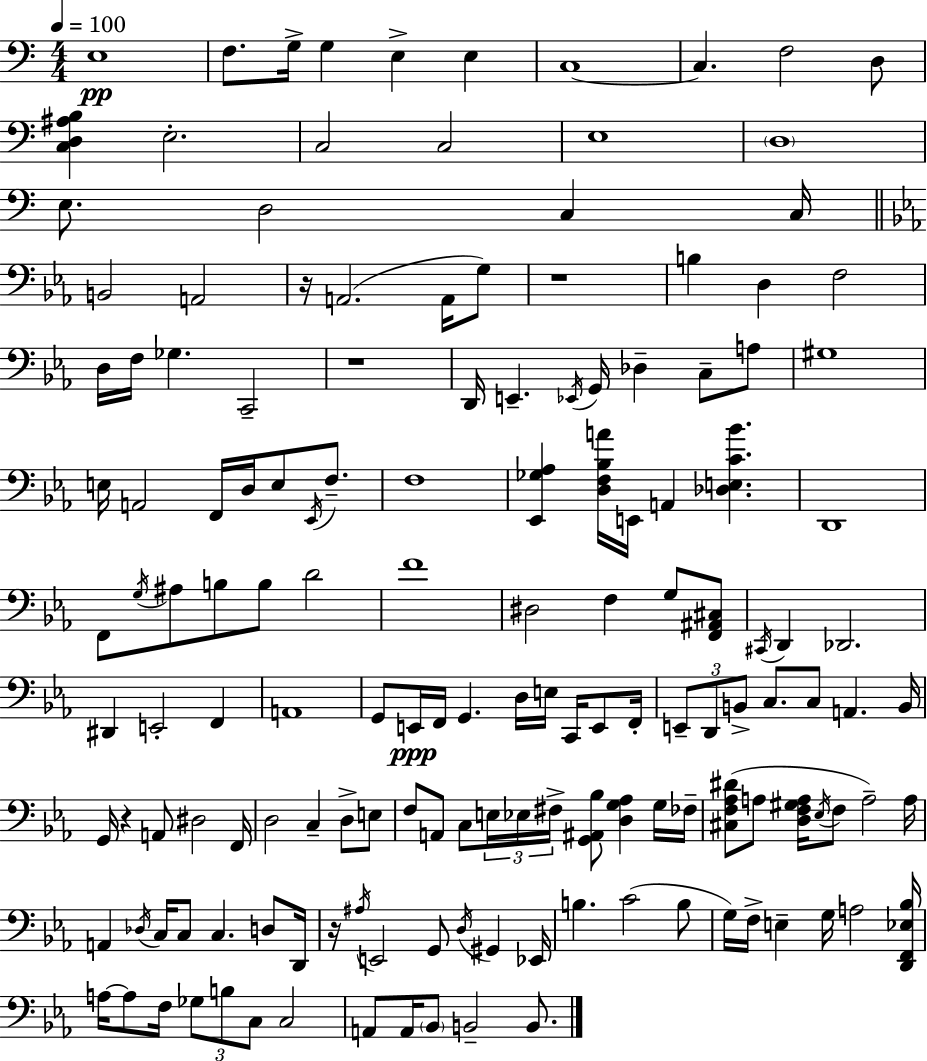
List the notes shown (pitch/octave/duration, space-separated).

E3/w F3/e. G3/s G3/q E3/q E3/q C3/w C3/q. F3/h D3/e [C3,D3,A#3,B3]/q E3/h. C3/h C3/h E3/w D3/w E3/e. D3/h C3/q C3/s B2/h A2/h R/s A2/h. A2/s G3/e R/w B3/q D3/q F3/h D3/s F3/s Gb3/q. C2/h R/w D2/s E2/q. {Eb2/s} G2/s Db3/q C3/e A3/e G#3/w E3/s A2/h F2/s D3/s E3/e {Eb2/s} F3/e. F3/w [Eb2,Gb3,Ab3]/q [D3,F3,Bb3,A4]/s E2/s A2/q [Db3,E3,C4,Bb4]/q. D2/w F2/e {G3/s} A#3/e B3/e B3/e D4/h F4/w D#3/h F3/q G3/e [F2,A#2,C#3]/e {C#2/s} D2/q Db2/h. D#2/q E2/h F2/q A2/w G2/e E2/s F2/s G2/q. D3/s E3/s C2/s E2/e F2/s 3(E2/e D2/e B2/e) C3/e. C3/e A2/q. B2/s G2/s R/q A2/e D#3/h F2/s D3/h C3/q D3/e E3/e F3/e A2/e C3/e 3(E3/s Eb3/s F#3/s) [G2,A#2,Bb3]/e [D3,G3,Ab3]/q G3/s Fb3/s [C#3,F3,Ab3,D#4]/e A3/e [D3,F3,G#3,A3]/s {Eb3/s} F3/e A3/h A3/s A2/q {Db3/s} C3/s C3/e C3/q. D3/e D2/s R/s {A#3/s} E2/h G2/e {D3/s} G#2/q Eb2/s B3/q. C4/h B3/e G3/s F3/s E3/q G3/s A3/h [D2,F2,Eb3,Bb3]/s A3/s A3/e F3/s 3(Gb3/e B3/e C3/e) C3/h A2/e A2/s Bb2/e B2/h B2/e.